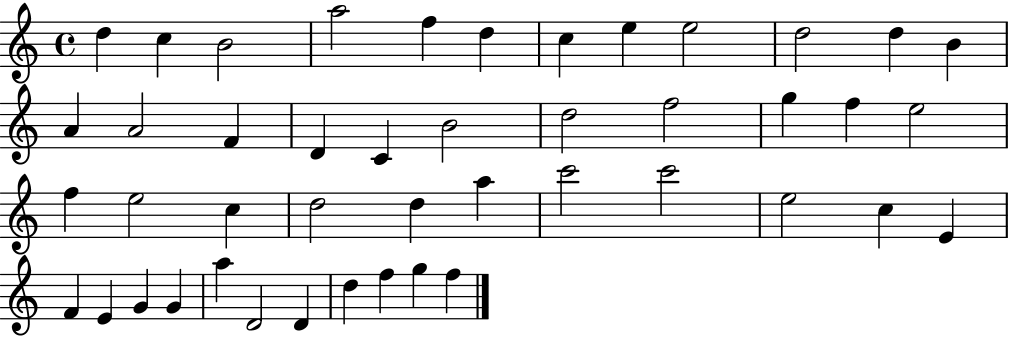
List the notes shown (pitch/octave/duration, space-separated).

D5/q C5/q B4/h A5/h F5/q D5/q C5/q E5/q E5/h D5/h D5/q B4/q A4/q A4/h F4/q D4/q C4/q B4/h D5/h F5/h G5/q F5/q E5/h F5/q E5/h C5/q D5/h D5/q A5/q C6/h C6/h E5/h C5/q E4/q F4/q E4/q G4/q G4/q A5/q D4/h D4/q D5/q F5/q G5/q F5/q